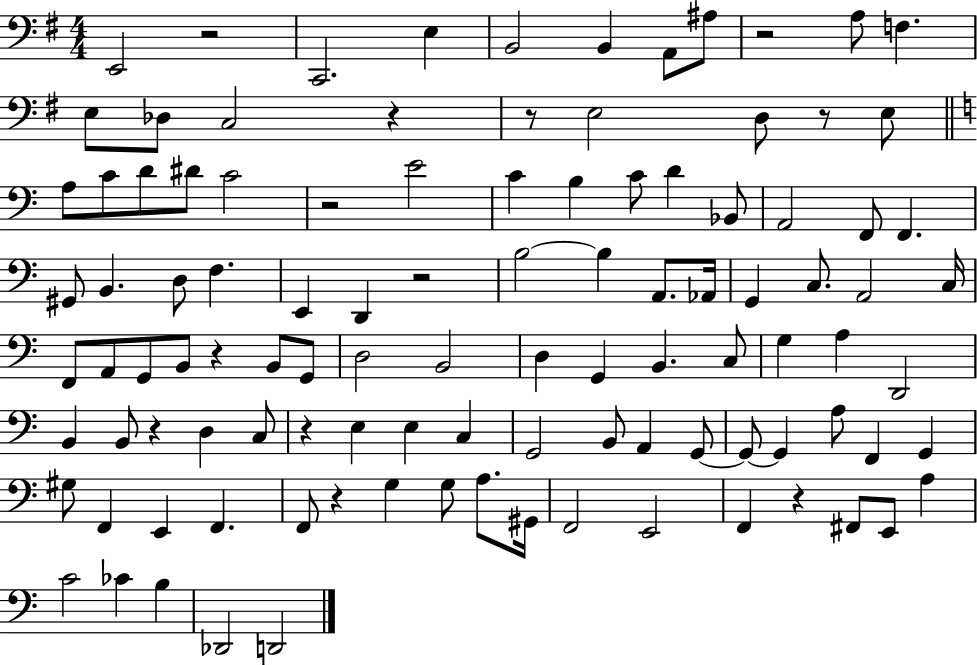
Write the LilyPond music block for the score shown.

{
  \clef bass
  \numericTimeSignature
  \time 4/4
  \key g \major
  e,2 r2 | c,2. e4 | b,2 b,4 a,8 ais8 | r2 a8 f4. | \break e8 des8 c2 r4 | r8 e2 d8 r8 e8 | \bar "||" \break \key a \minor a8 c'8 d'8 dis'8 c'2 | r2 e'2 | c'4 b4 c'8 d'4 bes,8 | a,2 f,8 f,4. | \break gis,8 b,4. d8 f4. | e,4 d,4 r2 | b2~ b4 a,8. aes,16 | g,4 c8. a,2 c16 | \break f,8 a,8 g,8 b,8 r4 b,8 g,8 | d2 b,2 | d4 g,4 b,4. c8 | g4 a4 d,2 | \break b,4 b,8 r4 d4 c8 | r4 e4 e4 c4 | g,2 b,8 a,4 g,8~ | g,8~ g,4 a8 f,4 g,4 | \break gis8 f,4 e,4 f,4. | f,8 r4 g4 g8 a8. gis,16 | f,2 e,2 | f,4 r4 fis,8 e,8 a4 | \break c'2 ces'4 b4 | des,2 d,2 | \bar "|."
}